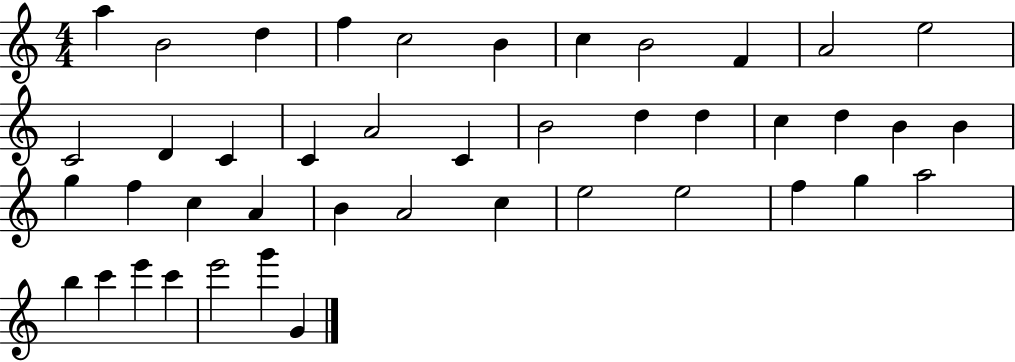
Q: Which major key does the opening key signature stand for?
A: C major